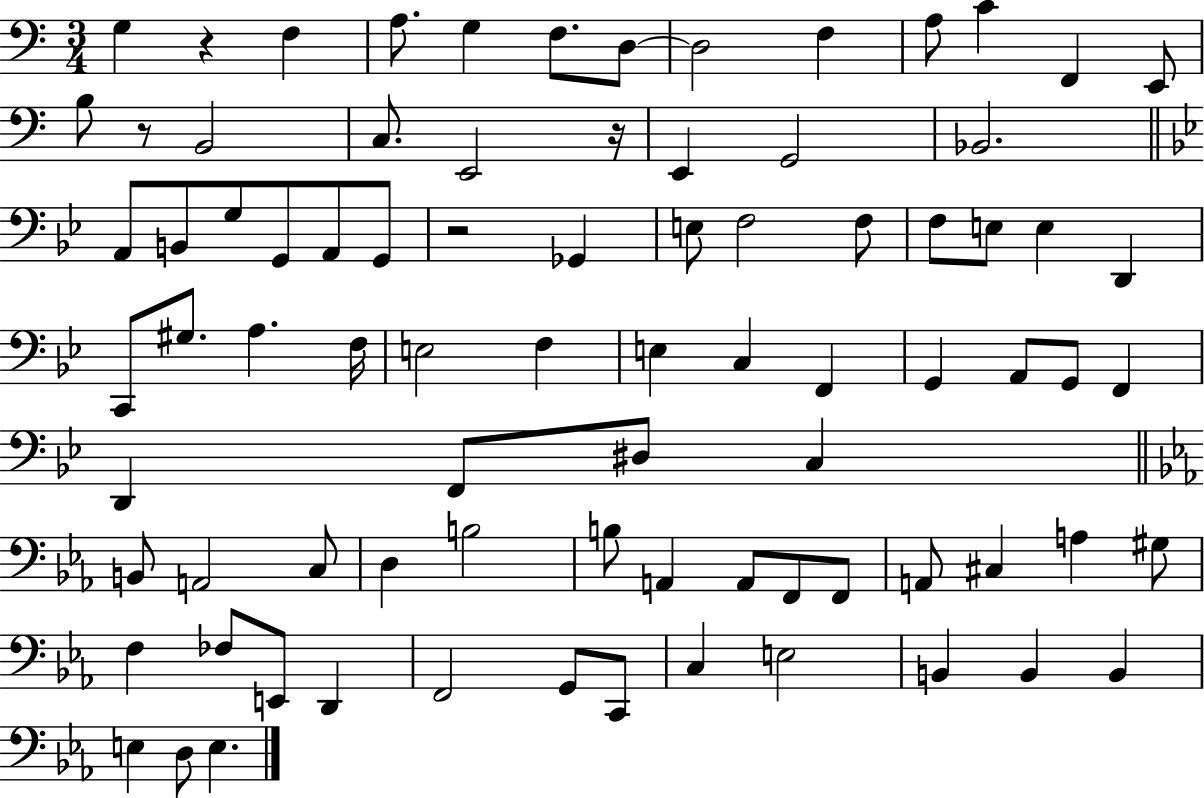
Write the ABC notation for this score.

X:1
T:
M:3/4
L:1/8
K:C clef=bass
G,2 z2 F,2 | A,3/2 G,2 F,3/2 D,- | D,4 F,2 | A, C2 F,,2 E,, |
B, z B,,4 | C,3/2 E,,4 z/2 | E,,2 G,,4 | _B,,6 ||
K:Bb clef=bass
A,, =B,, G, G,, A,, G,, | z4 _G,,2 | =E, F,4 F, | F, =E, =E,2 D,,2 |
C,, ^G,3/2 A,3 F,/2 | =E,4 F,2 | =E,2 C,2 F,,2 | G,,2 A,, G,, F,,2 |
D,,2 F,, ^D, C,2 ||
K:Cm clef=bass
=B,, =A,,4 C, | D,2 =B,4 | =B, =A,,2 =A,, F,, F,, | =A,, ^C,2 =A,2 ^G, |
F,2 _F, =E,, D,,2 | F,,4 G,, C,, | C,2 =E,4 | =B,,2 =B,,2 =B,,2 |
=E,2 D, =E,3 |]